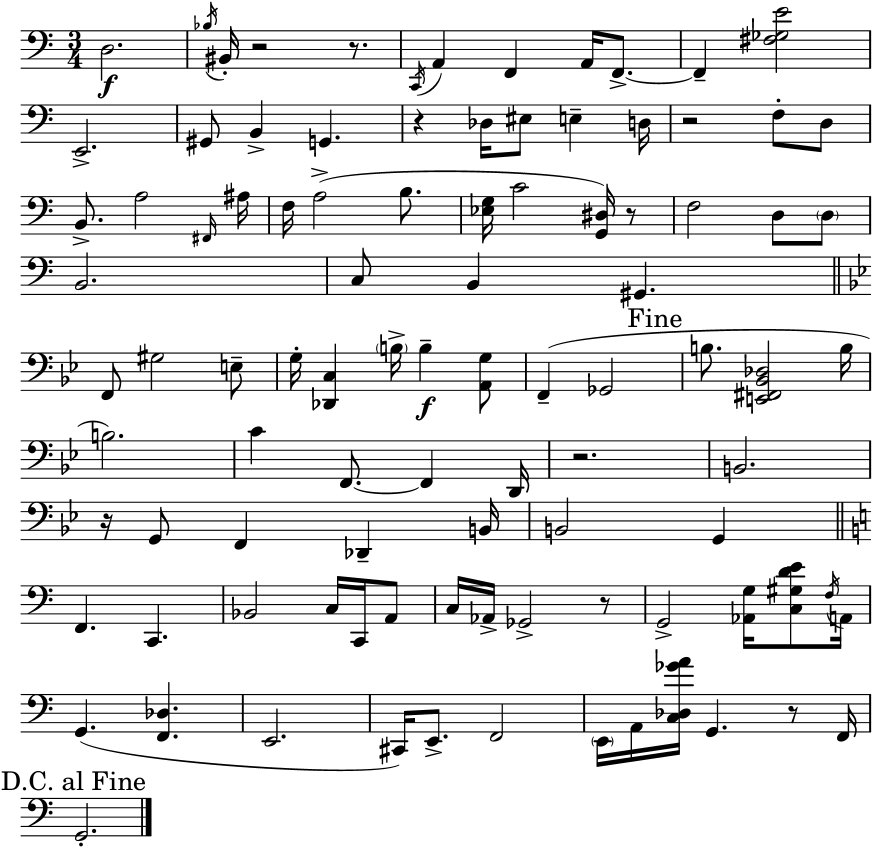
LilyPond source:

{
  \clef bass
  \numericTimeSignature
  \time 3/4
  \key a \minor
  d2.\f | \acciaccatura { bes16 } bis,16-. r2 r8. | \acciaccatura { c,16 } a,4 f,4 a,16 f,8.->~ | f,4-- <fis ges e'>2 | \break e,2.-> | gis,8 b,4-> g,4. | r4 des16 eis8 e4-- d16 | r2 f8-. d8 | \break b,8.-> a2 \grace { fis,16 } ais16 | f16 a2->( b8. | <ees g>16 c'2 <g, dis>16) r8 | f2 d8 \parenthesize d8 | \break b,2. | c8 b,4 gis,4. | \bar "||" \break \key g \minor f,8 gis2 e8-- | g16-. <des, c>4 \parenthesize b16-> b4--\f <a, g>8 | f,4--( ges,2 | \once \override Score.RehearsalMark.break-visibility = #begin-of-line-invisible \once \override Score.RehearsalMark.self-alignment-X = #RIGHT \mark "Fine" b8. <e, fis, bes, des>2 b16 | \break b2.) | c'4 f,8.~ f,4 d,16 | r2. | b,2. | \break r16 g,8 f,4 des,4-- b,16 | b,2 g,4 | \bar "||" \break \key a \minor f,4. c,4. | bes,2 c16 c,16 a,8 | c16 aes,16-> ges,2-> r8 | g,2-> <aes, g>16 <c gis d' e'>8 \acciaccatura { f16 } a,16 | \break g,4.( <f, des>4. | e,2. | cis,16) e,8.-> f,2 | \parenthesize e,16 a,16 <c des ges' a'>16 g,4. r8 f,16 | \break g,2.-. | \once \override Score.RehearsalMark.break-visibility = #begin-of-line-invisible \once \override Score.RehearsalMark.self-alignment-X = #RIGHT \mark "D.C. al Fine" \bar "|."
}